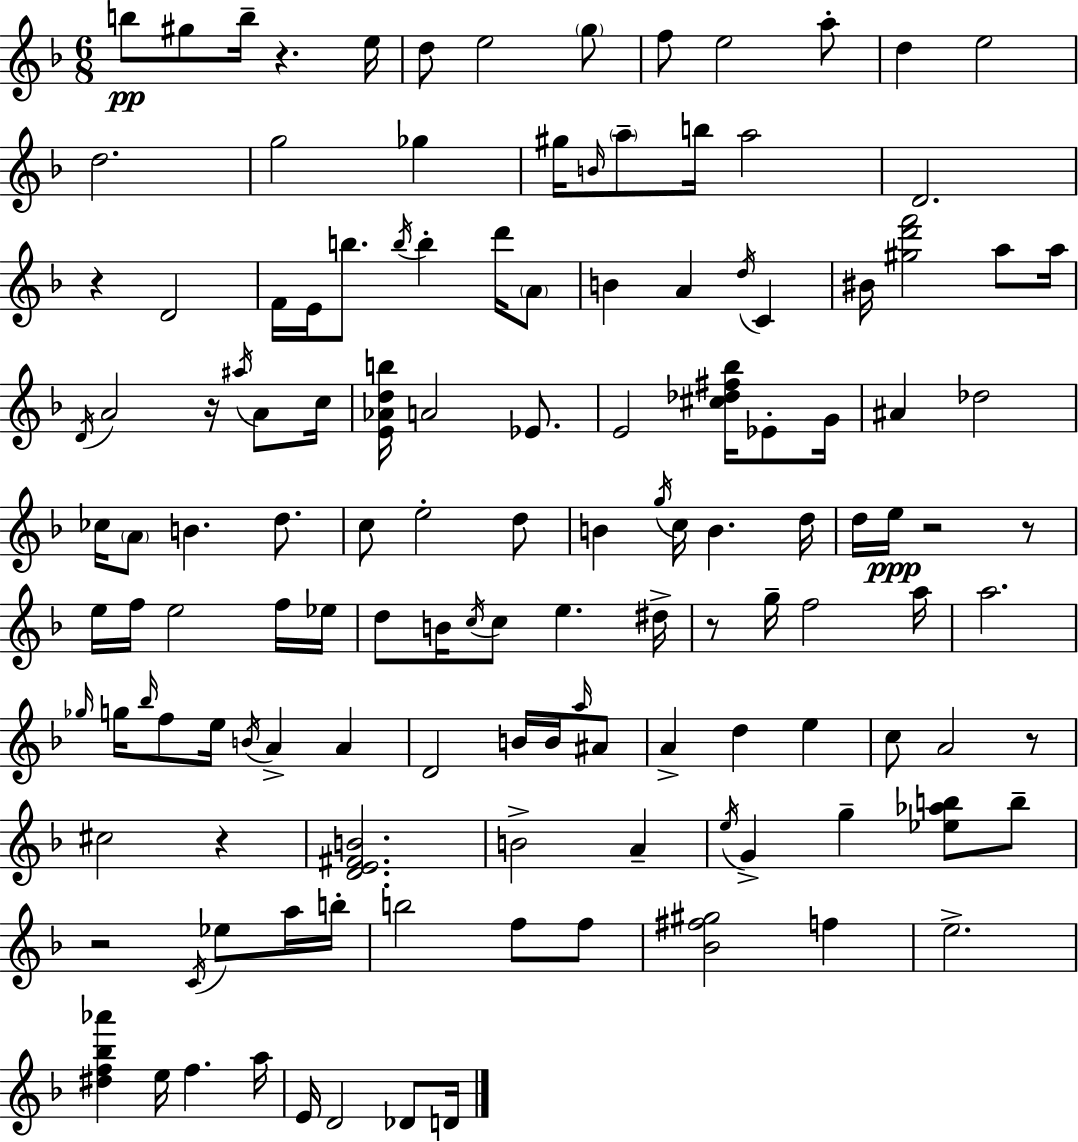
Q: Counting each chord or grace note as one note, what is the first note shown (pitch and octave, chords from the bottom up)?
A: B5